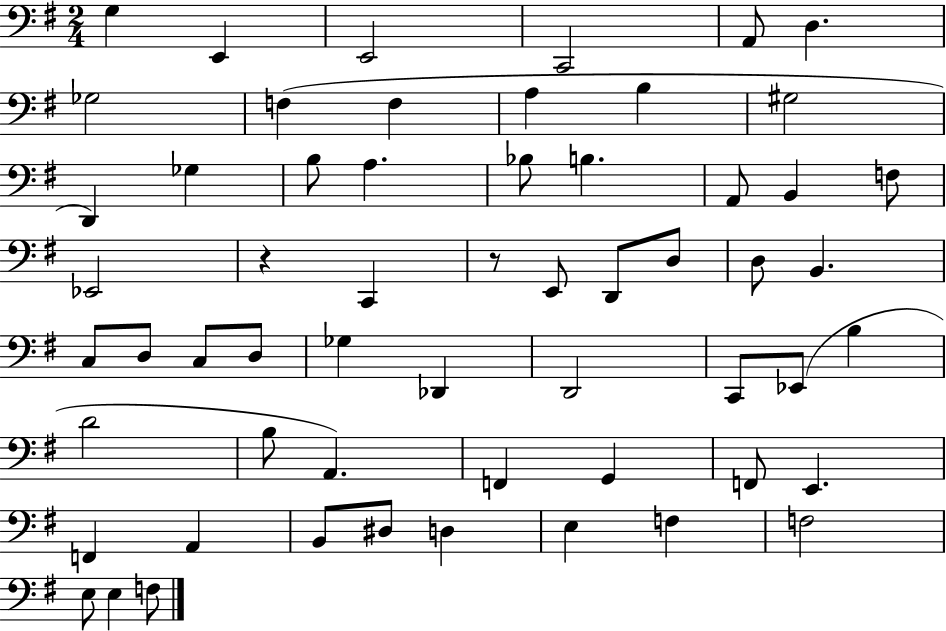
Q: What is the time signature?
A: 2/4